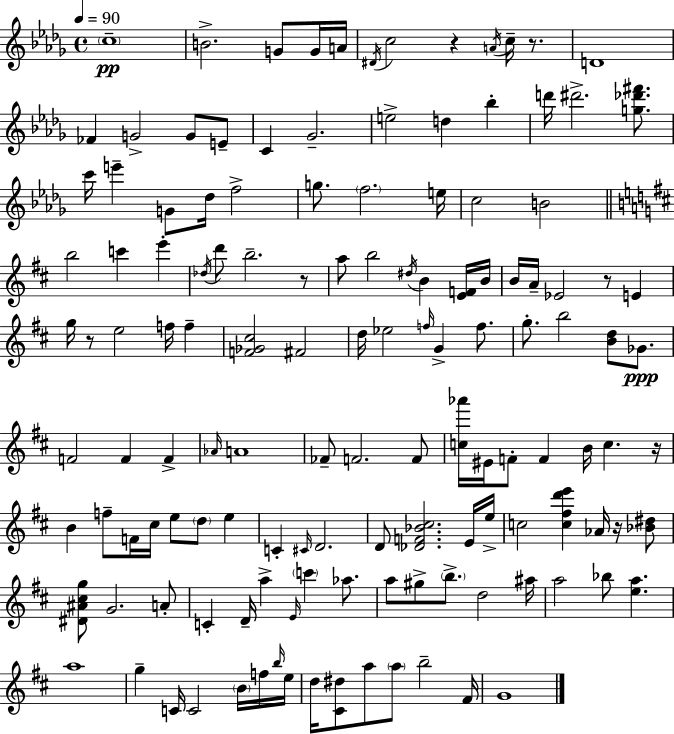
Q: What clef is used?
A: treble